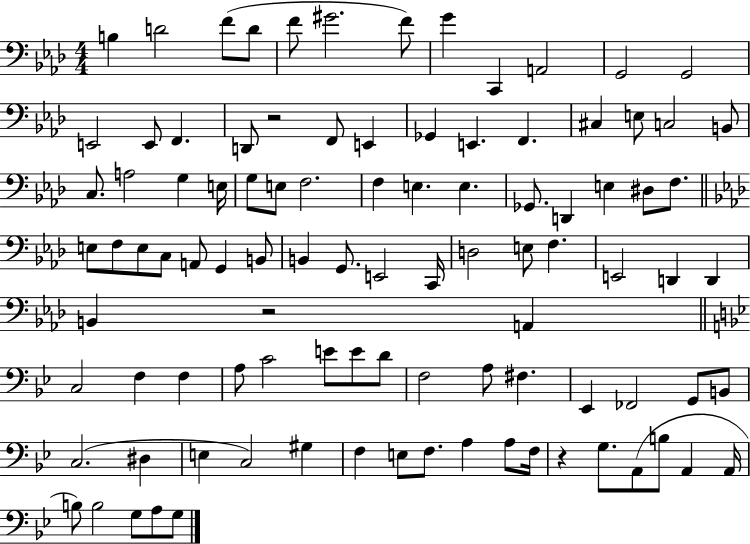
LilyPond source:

{
  \clef bass
  \numericTimeSignature
  \time 4/4
  \key aes \major
  b4 d'2 f'8( d'8 | f'8 gis'2. f'8) | g'4 c,4 a,2 | g,2 g,2 | \break e,2 e,8 f,4. | d,8 r2 f,8 e,4 | ges,4 e,4. f,4. | cis4 e8 c2 b,8 | \break c8. a2 g4 e16 | g8 e8 f2. | f4 e4. e4. | ges,8. d,4 e4 dis8 f8. | \break \bar "||" \break \key f \minor e8 f8 e8 c8 a,8 g,4 b,8 | b,4 g,8. e,2 c,16 | d2 e8 f4. | e,2 d,4 d,4 | \break b,4 r2 a,4 | \bar "||" \break \key bes \major c2 f4 f4 | a8 c'2 e'8 e'8 d'8 | f2 a8 fis4. | ees,4 fes,2 g,8 b,8 | \break c2.( dis4 | e4 c2) gis4 | f4 e8 f8. a4 a8 f16 | r4 g8. a,8( b8 a,4 a,16 | \break b8) b2 g8 a8 g8 | \bar "|."
}